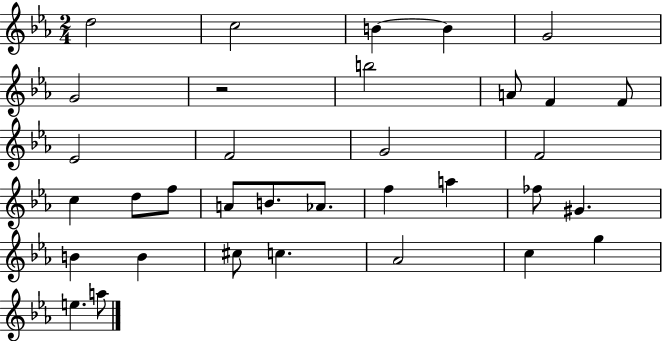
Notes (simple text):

D5/h C5/h B4/q B4/q G4/h G4/h R/h B5/h A4/e F4/q F4/e Eb4/h F4/h G4/h F4/h C5/q D5/e F5/e A4/e B4/e. Ab4/e. F5/q A5/q Fb5/e G#4/q. B4/q B4/q C#5/e C5/q. Ab4/h C5/q G5/q E5/q. A5/e